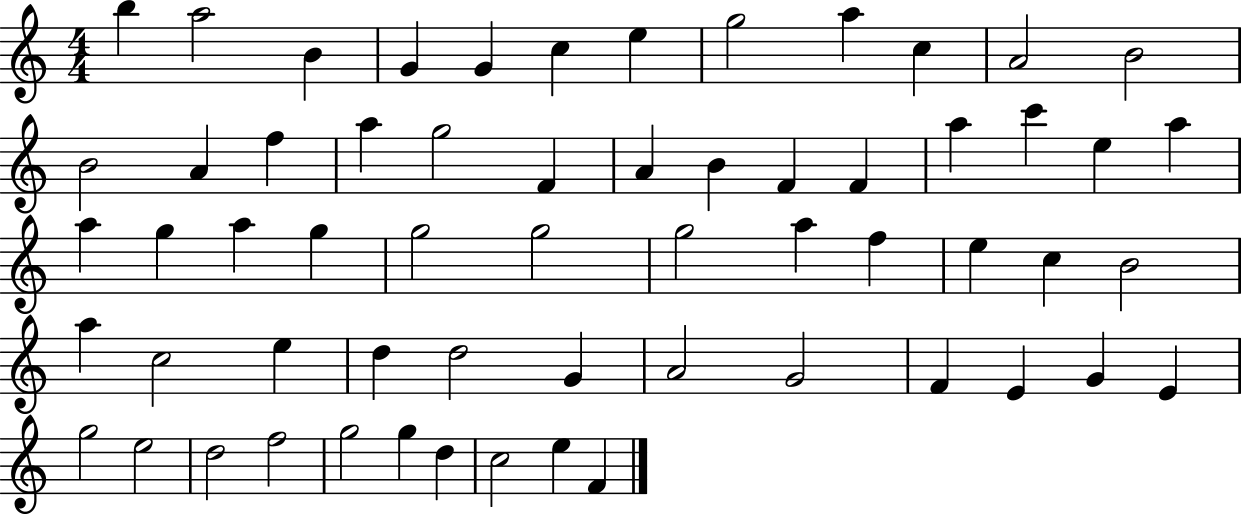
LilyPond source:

{
  \clef treble
  \numericTimeSignature
  \time 4/4
  \key c \major
  b''4 a''2 b'4 | g'4 g'4 c''4 e''4 | g''2 a''4 c''4 | a'2 b'2 | \break b'2 a'4 f''4 | a''4 g''2 f'4 | a'4 b'4 f'4 f'4 | a''4 c'''4 e''4 a''4 | \break a''4 g''4 a''4 g''4 | g''2 g''2 | g''2 a''4 f''4 | e''4 c''4 b'2 | \break a''4 c''2 e''4 | d''4 d''2 g'4 | a'2 g'2 | f'4 e'4 g'4 e'4 | \break g''2 e''2 | d''2 f''2 | g''2 g''4 d''4 | c''2 e''4 f'4 | \break \bar "|."
}